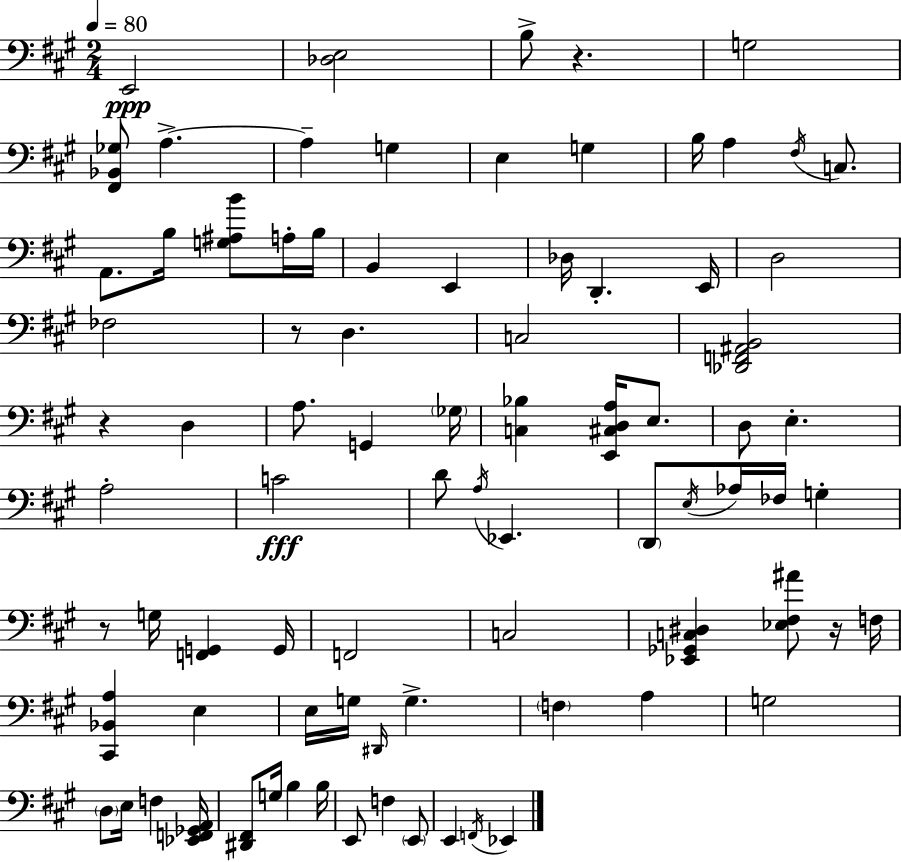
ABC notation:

X:1
T:
M:2/4
L:1/8
Q:1/4=80
K:A clef=bass
!ppp!E,,4 | [_D,E,]4 | !accent!B, z3 | =G,4 |
[F,,_B,,_G,] !accent!A,3- | !tenuto!A,2 =G,2 | E,2 =G,2 | B,/2 A,2 {/F,/2} =C,3/2 |
A,,3/2 B,/2 [=G,^A,B] .=A,/2 B,/2 | B,,2 E,,2 | _D,/2 .=D,,3 E,,/2 | D,4 |
_F,4 | z D,3 | =C,4 | [_D,,=F,,^A,,B,,]4 |
z2 D,2 | A,3/2 =G,,2 _G,/2 | [=C,_B,]2 [E,,^C,D,A,]/2 E,3/2 | D, .E,3 |
.A,4 | !fff!=C4 | D {/A,/2} _E,,3 | D,, {/E,/2} _A,/2 _F,/2 .=G,2 |
z =G,/2 [=F,,=G,,]2 =G,,/2 | =F,,4 | =C,4 | [_E,,_G,,=C,^D,]2 [_E,F,^A] z/2 =F,/2 |
[C,,_B,,A,]2 E,2 | E,/2 =G,/2 {^D,,/2} !accent!=G,3 | =F,2 A,2 | =G,4 |
D, E,/2 =F,2 [_E,,=F,,_G,,A,,]/2 | [^D,,F,,] =G,/2 B,2 B,/2 | E,, =F,2 E,, | E,,2 {/=F,,/2} _E,,2 |]